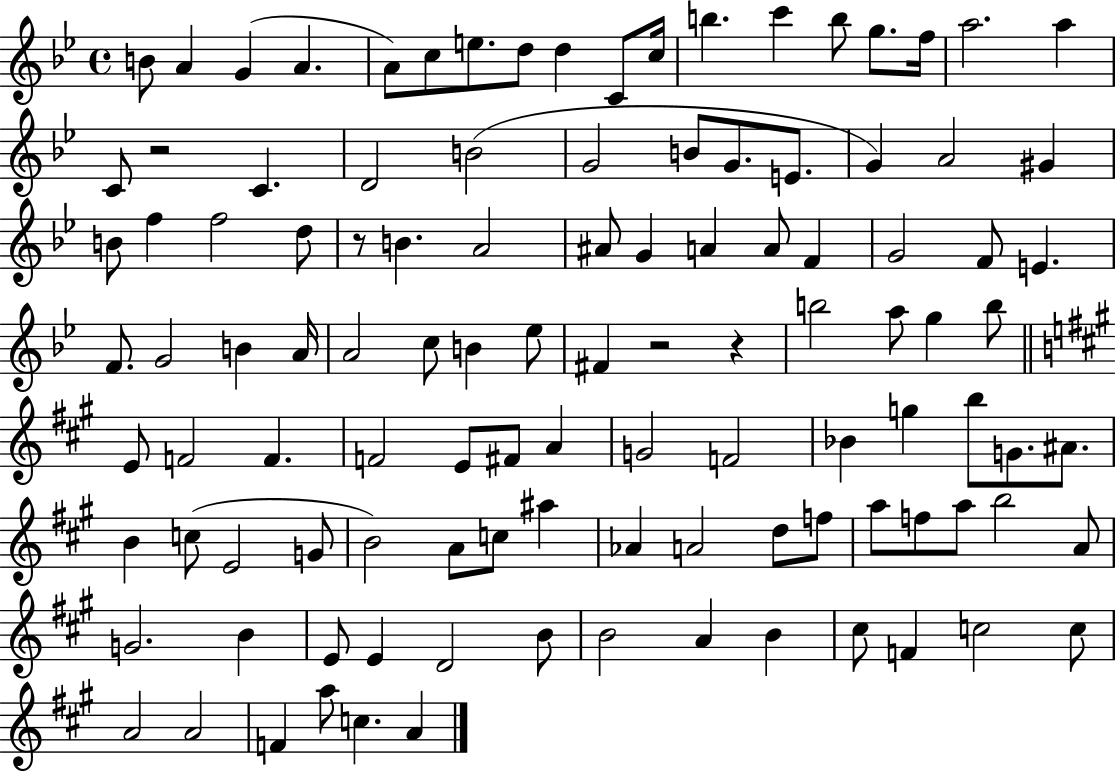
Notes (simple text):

B4/e A4/q G4/q A4/q. A4/e C5/e E5/e. D5/e D5/q C4/e C5/s B5/q. C6/q B5/e G5/e. F5/s A5/h. A5/q C4/e R/h C4/q. D4/h B4/h G4/h B4/e G4/e. E4/e. G4/q A4/h G#4/q B4/e F5/q F5/h D5/e R/e B4/q. A4/h A#4/e G4/q A4/q A4/e F4/q G4/h F4/e E4/q. F4/e. G4/h B4/q A4/s A4/h C5/e B4/q Eb5/e F#4/q R/h R/q B5/h A5/e G5/q B5/e E4/e F4/h F4/q. F4/h E4/e F#4/e A4/q G4/h F4/h Bb4/q G5/q B5/e G4/e. A#4/e. B4/q C5/e E4/h G4/e B4/h A4/e C5/e A#5/q Ab4/q A4/h D5/e F5/e A5/e F5/e A5/e B5/h A4/e G4/h. B4/q E4/e E4/q D4/h B4/e B4/h A4/q B4/q C#5/e F4/q C5/h C5/e A4/h A4/h F4/q A5/e C5/q. A4/q